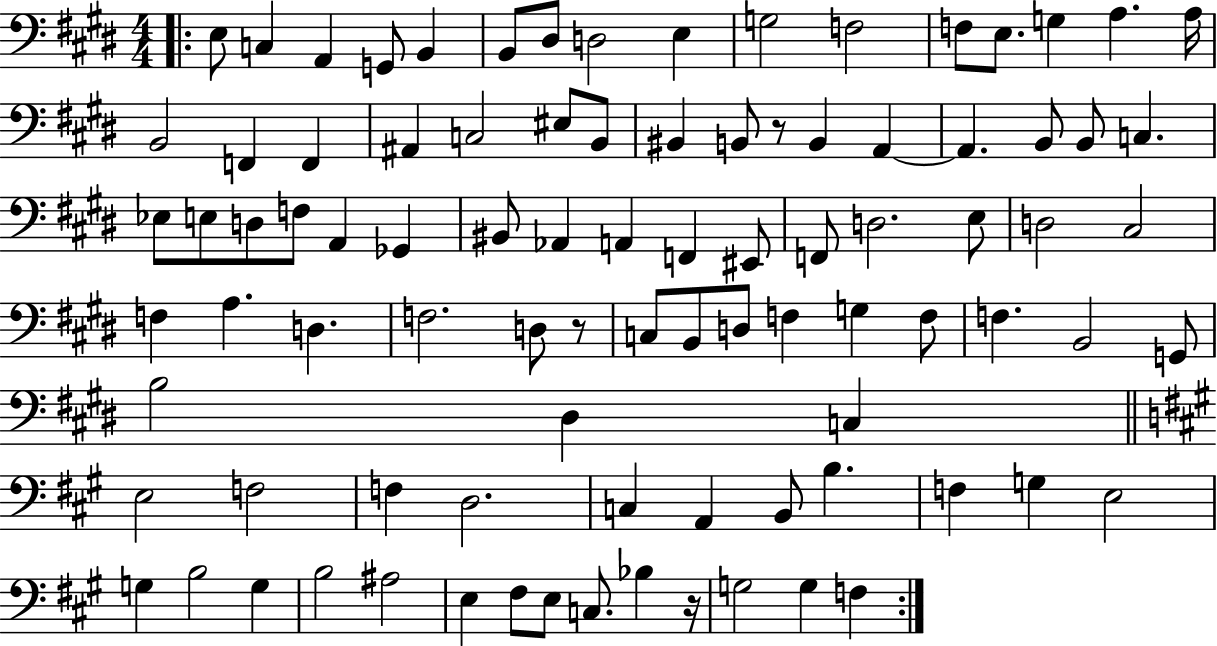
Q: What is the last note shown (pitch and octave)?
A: F3